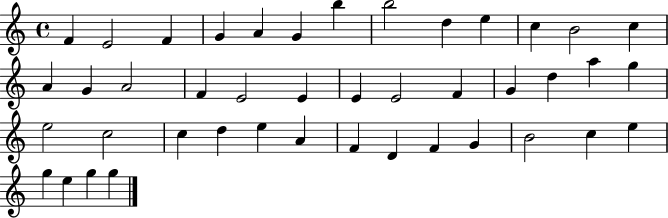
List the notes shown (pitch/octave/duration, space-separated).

F4/q E4/h F4/q G4/q A4/q G4/q B5/q B5/h D5/q E5/q C5/q B4/h C5/q A4/q G4/q A4/h F4/q E4/h E4/q E4/q E4/h F4/q G4/q D5/q A5/q G5/q E5/h C5/h C5/q D5/q E5/q A4/q F4/q D4/q F4/q G4/q B4/h C5/q E5/q G5/q E5/q G5/q G5/q